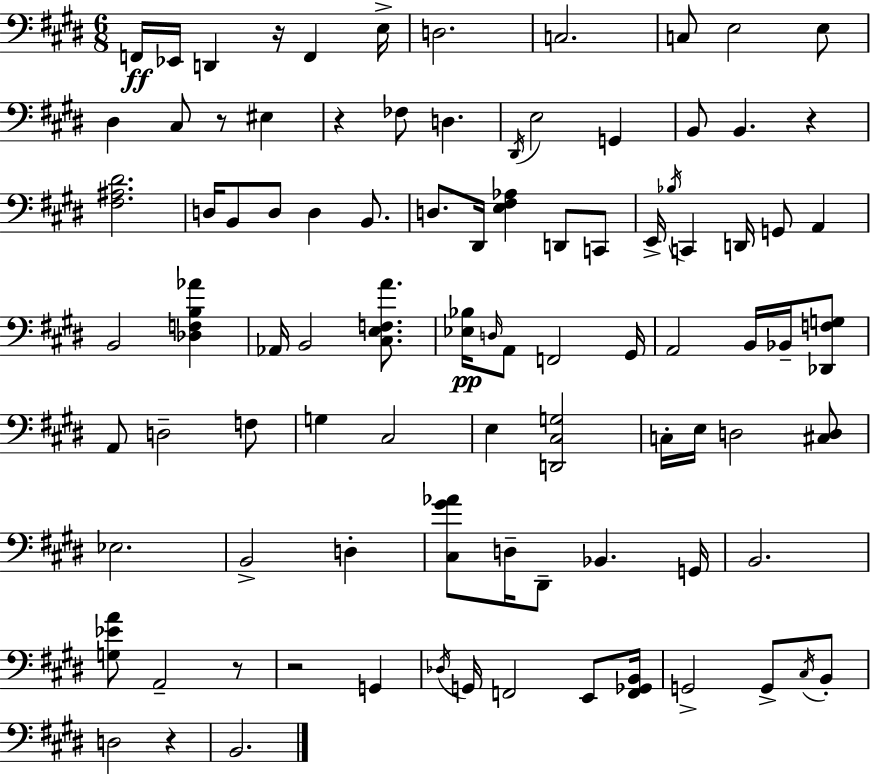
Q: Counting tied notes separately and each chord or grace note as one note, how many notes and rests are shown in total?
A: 92